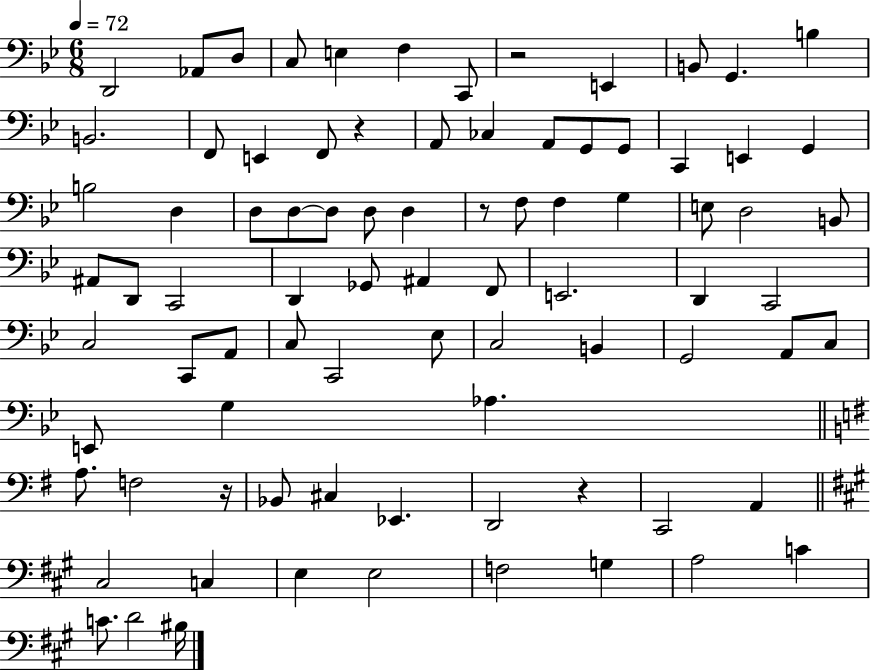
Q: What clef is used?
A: bass